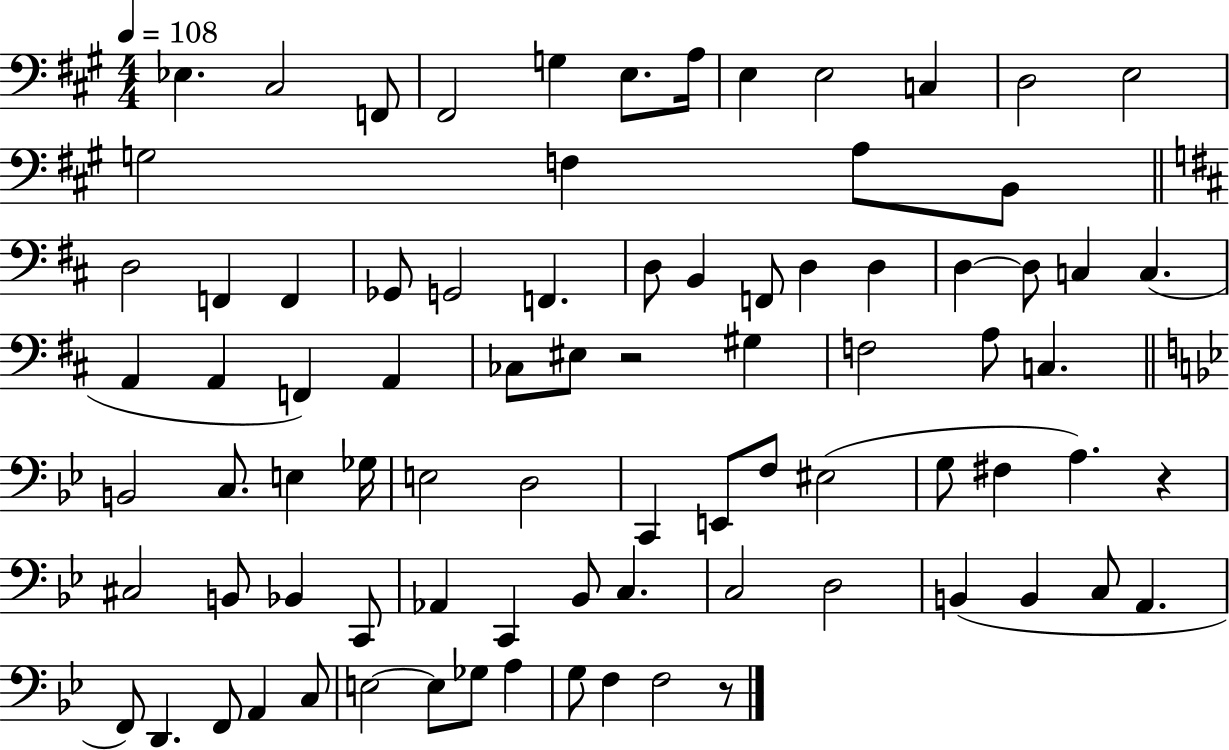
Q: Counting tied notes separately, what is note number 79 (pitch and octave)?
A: F3